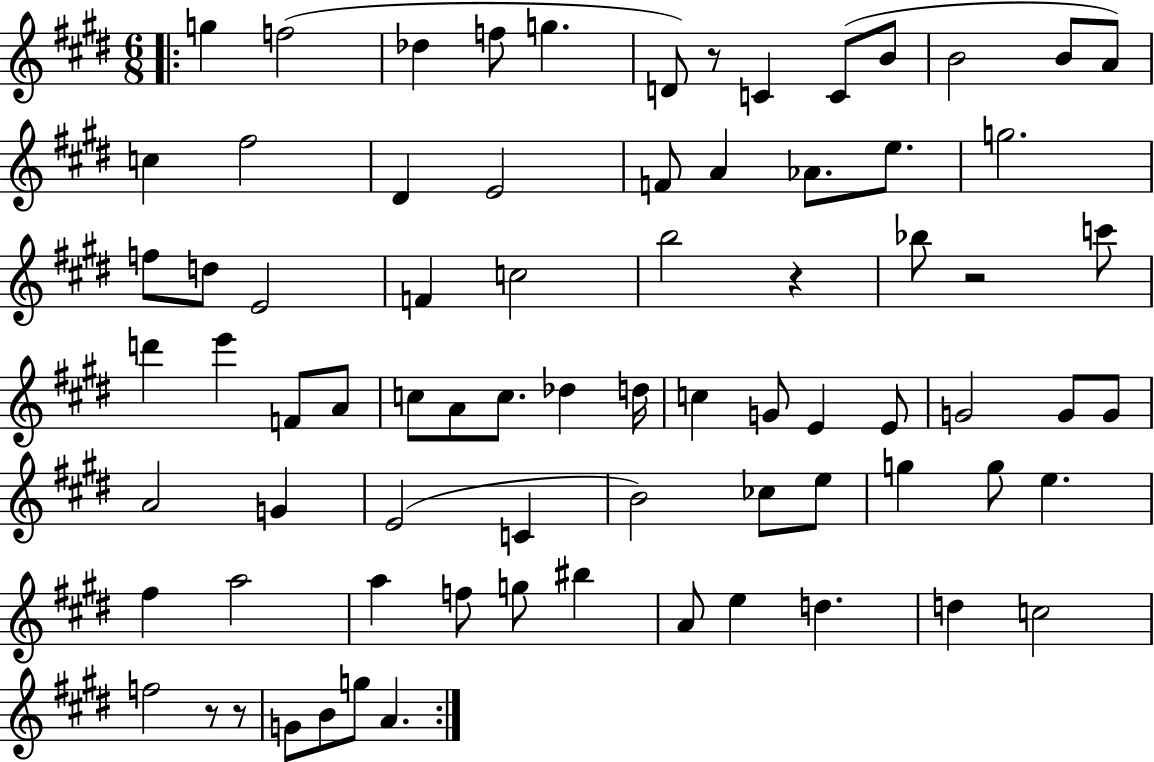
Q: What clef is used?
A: treble